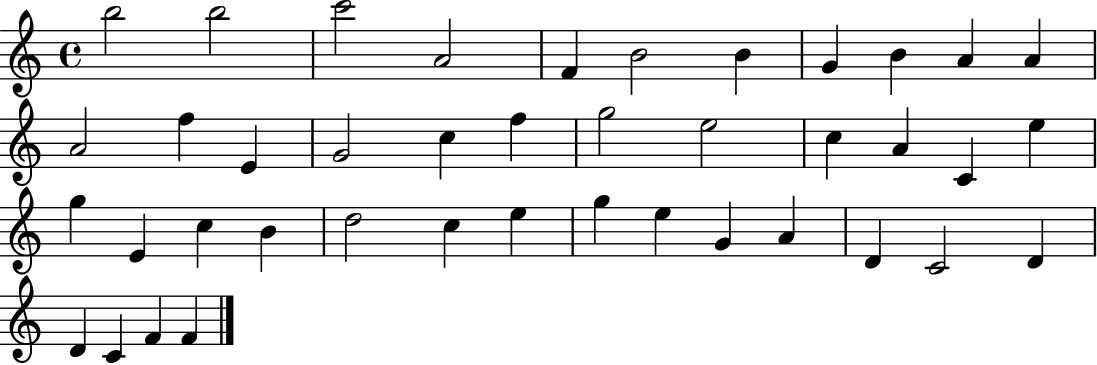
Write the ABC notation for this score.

X:1
T:
M:C
L:1/8
K:C
b4 b4 | c'4 A4 | F2 B4 B2 | G2 B2 A2 A2 |
A4 f2 E2 | G4 c2 f2 | g4 e4 | c2 A2 C2 e2 |
g2 E2 c2 B2 | d4 c2 e2 | g2 e2 G2 A2 | D2 C4 D2 |
D2 C2 F2 F2 |]